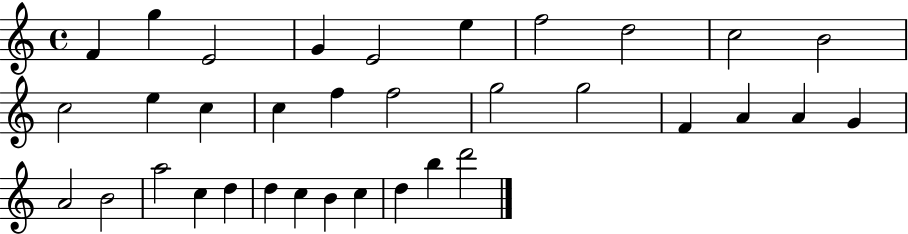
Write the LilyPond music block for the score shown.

{
  \clef treble
  \time 4/4
  \defaultTimeSignature
  \key c \major
  f'4 g''4 e'2 | g'4 e'2 e''4 | f''2 d''2 | c''2 b'2 | \break c''2 e''4 c''4 | c''4 f''4 f''2 | g''2 g''2 | f'4 a'4 a'4 g'4 | \break a'2 b'2 | a''2 c''4 d''4 | d''4 c''4 b'4 c''4 | d''4 b''4 d'''2 | \break \bar "|."
}